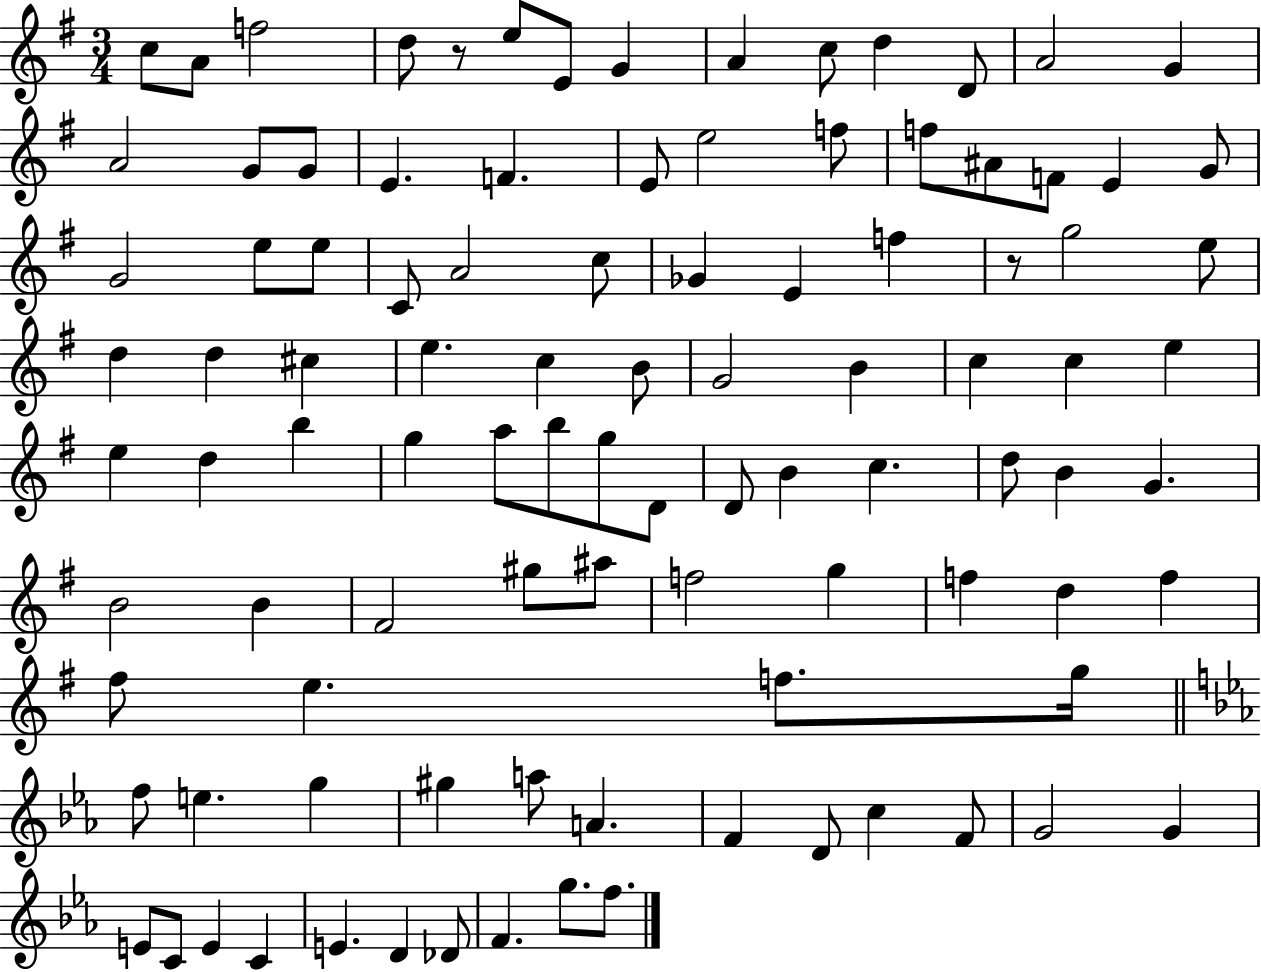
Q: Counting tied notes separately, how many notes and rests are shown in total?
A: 100